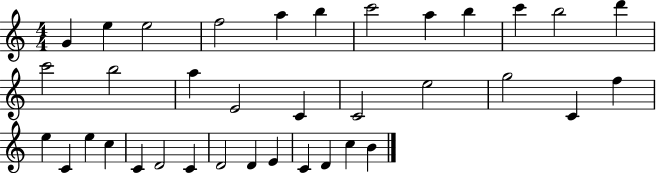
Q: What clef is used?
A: treble